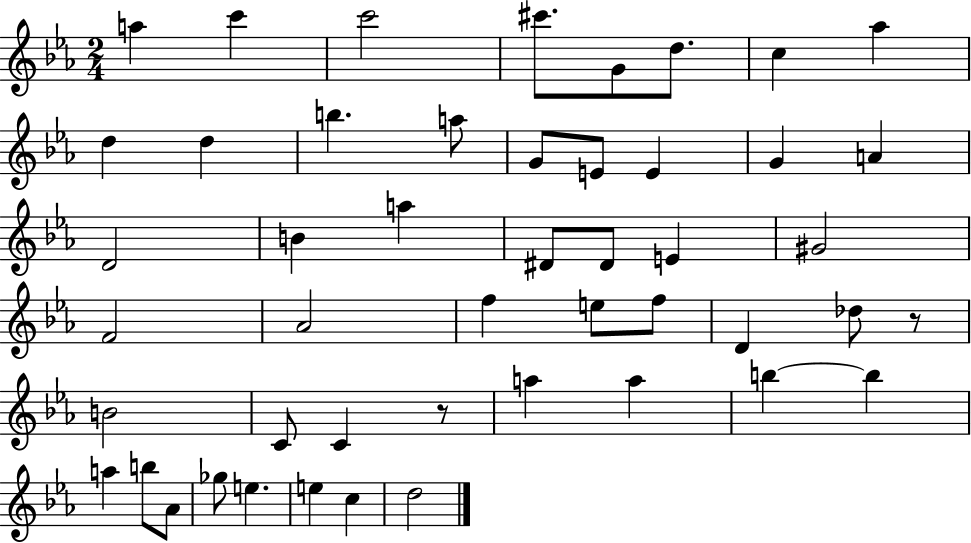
{
  \clef treble
  \numericTimeSignature
  \time 2/4
  \key ees \major
  a''4 c'''4 | c'''2 | cis'''8. g'8 d''8. | c''4 aes''4 | \break d''4 d''4 | b''4. a''8 | g'8 e'8 e'4 | g'4 a'4 | \break d'2 | b'4 a''4 | dis'8 dis'8 e'4 | gis'2 | \break f'2 | aes'2 | f''4 e''8 f''8 | d'4 des''8 r8 | \break b'2 | c'8 c'4 r8 | a''4 a''4 | b''4~ b''4 | \break a''4 b''8 aes'8 | ges''8 e''4. | e''4 c''4 | d''2 | \break \bar "|."
}